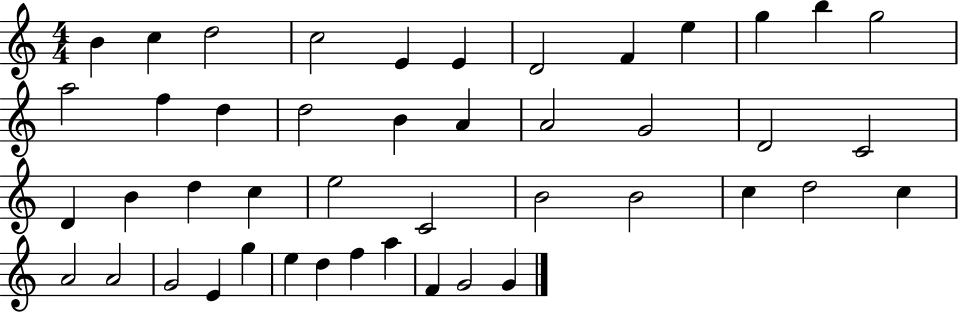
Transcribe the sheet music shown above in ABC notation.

X:1
T:
M:4/4
L:1/8
K:C
B2 c2 d4 | c4 E2 E2 | D4 F2 e2 | g2 b2 g4 |
a4 f2 d2 | d4 B2 A2 | A4 G4 | D4 C4 |
D2 B2 d2 c2 | e4 C4 | B4 B4 | c2 d4 c2 |
A4 A4 | G4 E2 g2 | e2 d2 f2 a2 | F2 G4 G2 |]